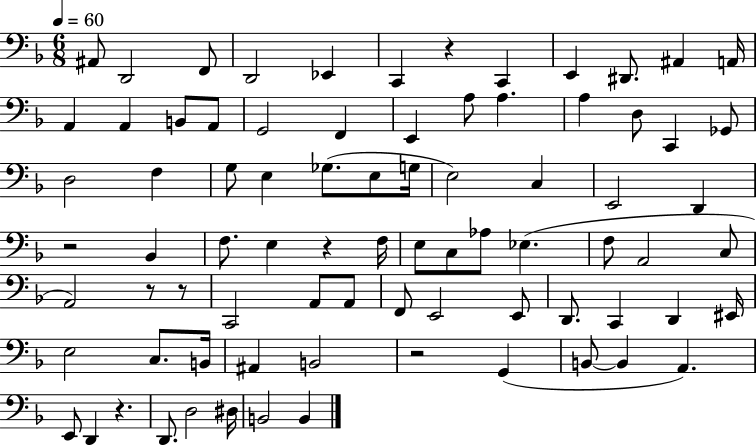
X:1
T:
M:6/8
L:1/8
Q:1/4=60
K:F clef=bass
^A,, D,,4 F,, | D,,4 _E,,2 | C,,2 z2 C,,2 | E,,2 ^D,,3/2 ^A,,2 =A,,/2 |
A,,2 A,,2 =B,, A,, | G,,4 F,,2 | E,,2 A, A,3 | A,2 D, C,,2 _G,, |
D,4 F,2 | G, E,2 (_G,3/2 E, =G,/2 | E,4) C,2 | E,,4 D,,2 |
z4 B,,2 | F,3/2 E,2 z2 F,/2 | E, C, _A, (_E,3 | F, A,,4 C, |
A,,4) z z | C,,4 A,, A,, | F,, E,,4 E,, | D,,3/2 C,,2 D,,2 ^E,,/2 |
E,4 C,3/2 =B,,/2 | ^A,,2 =B,,4 | z4 (G,,2 | =B,,- =B,,2 A,,3) |
E,, D,,2 z3 | D,,3/2 D,4 ^D,/2 | =B,,4 =B,,2 |]